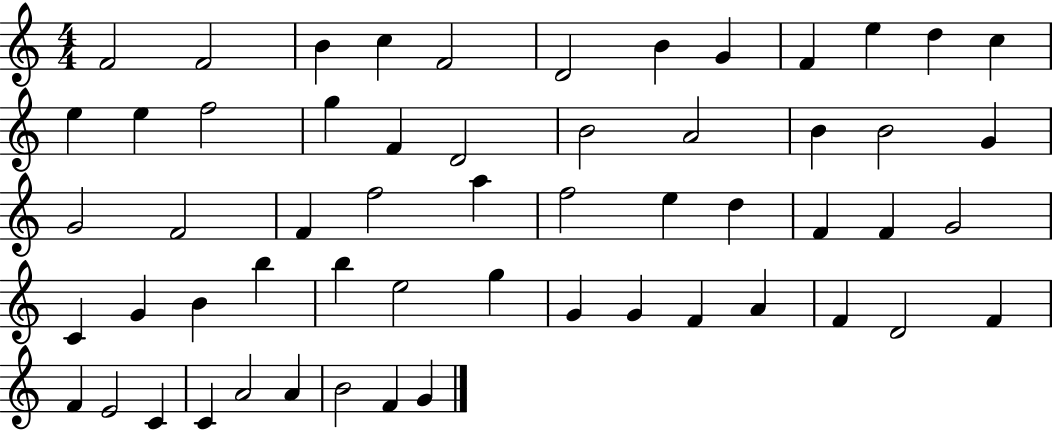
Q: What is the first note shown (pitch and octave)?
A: F4